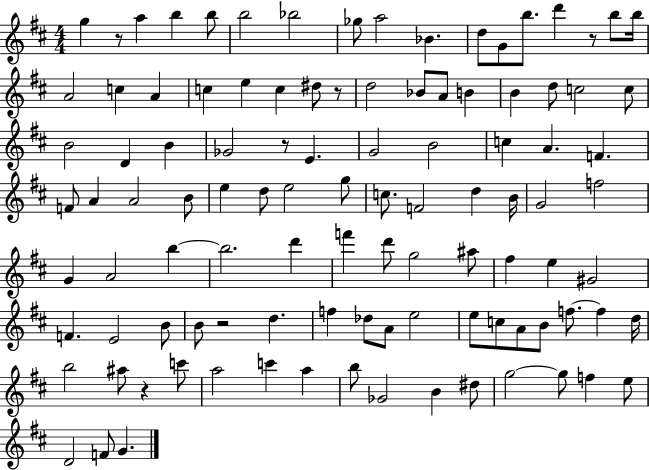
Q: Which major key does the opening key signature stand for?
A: D major